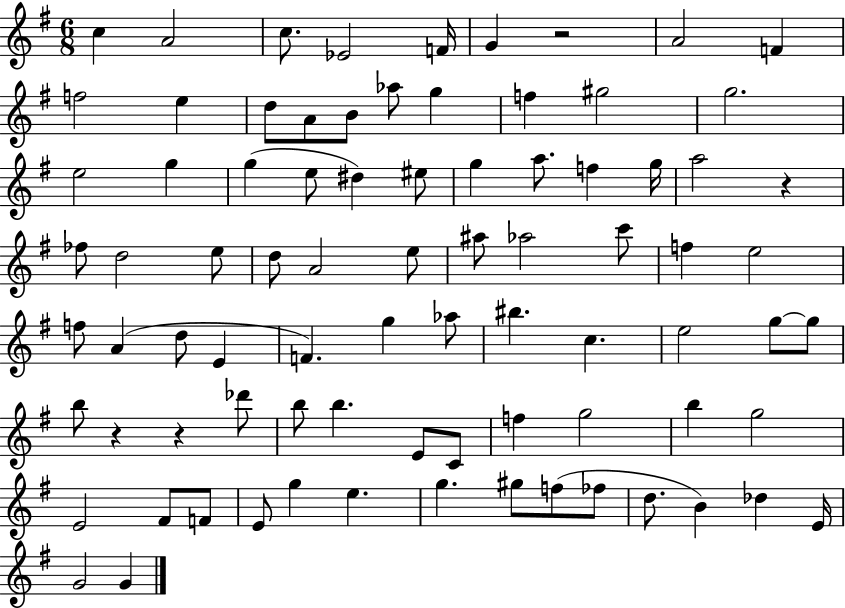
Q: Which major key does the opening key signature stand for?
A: G major